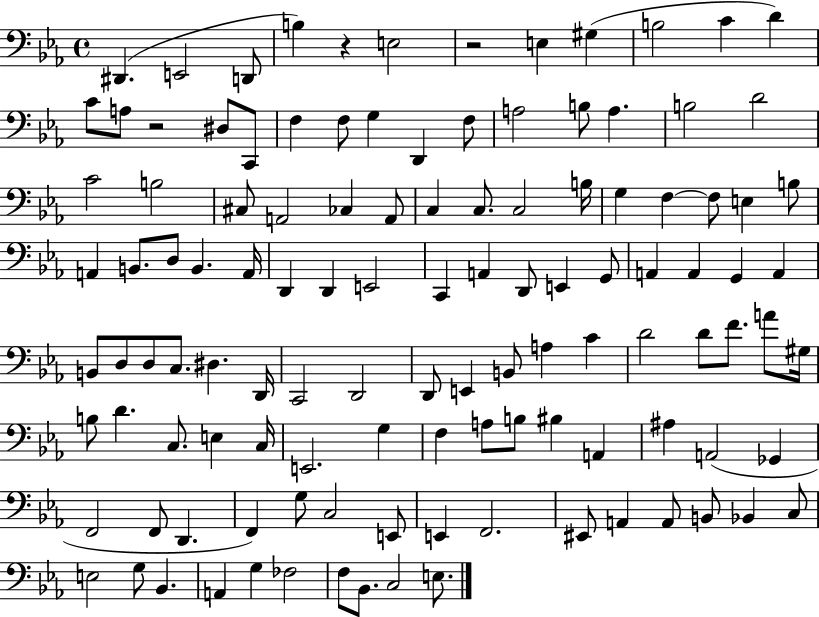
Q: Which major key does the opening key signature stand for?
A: Eb major